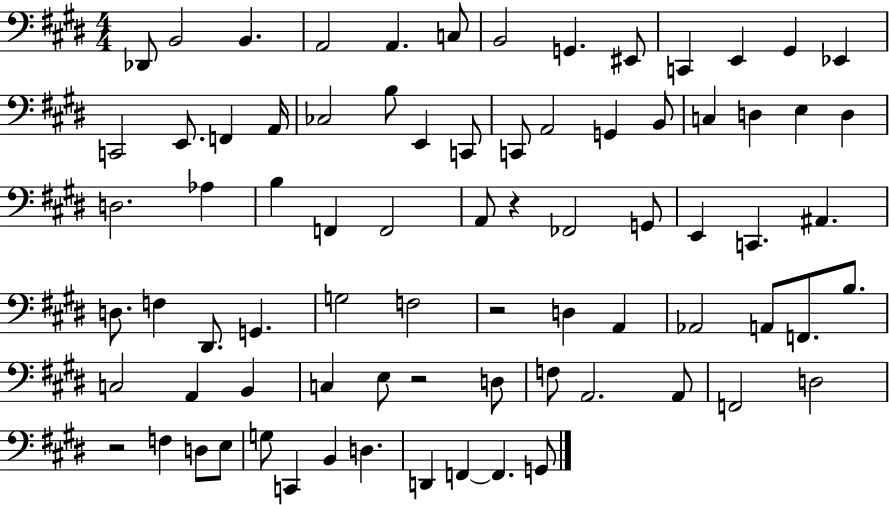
X:1
T:
M:4/4
L:1/8
K:E clef=bass
_D,, B,,4 B,,3 | A,,4 A,,3 =C, | B,,4 =G,,3 ^E,, | =C,,2 E,,2 G,,2 _E,,2 |
=C,,4 E,,3/2 =F,,2 A,,/2 | _C,4 B, E,,2 =C,, | =C,, A,,4 =G,,2 B,, | =C,2 =D,2 E,2 =D,2 |
=D,6 _A,2 | B,2 =F,,2 =F,,4 | A,, z2 _F,,4 =G,, | E,,2 =C,,3 ^A,,3 |
=D,3/2 =F,2 ^D,,3/2 =G,,3 | =G,4 =F,4 | z4 =D,2 A,,2 | _A,,4 =A,, =F,,3/2 B,3/2 |
=C,4 A,,2 B,,2 | =C,2 E, z4 =D, | =F, A,,6 A,, | =F,,4 =D,4 |
z4 =F,2 =D, E, | =G, =C,,2 B,,2 =D,3 | =D,,2 =F,,2- =F,,3 =G,, |]